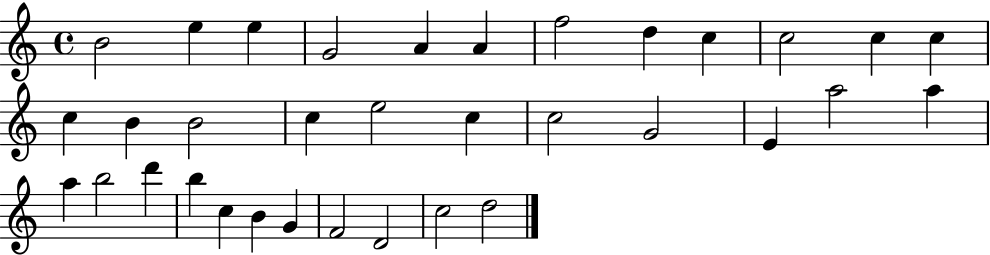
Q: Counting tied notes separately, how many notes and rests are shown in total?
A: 34